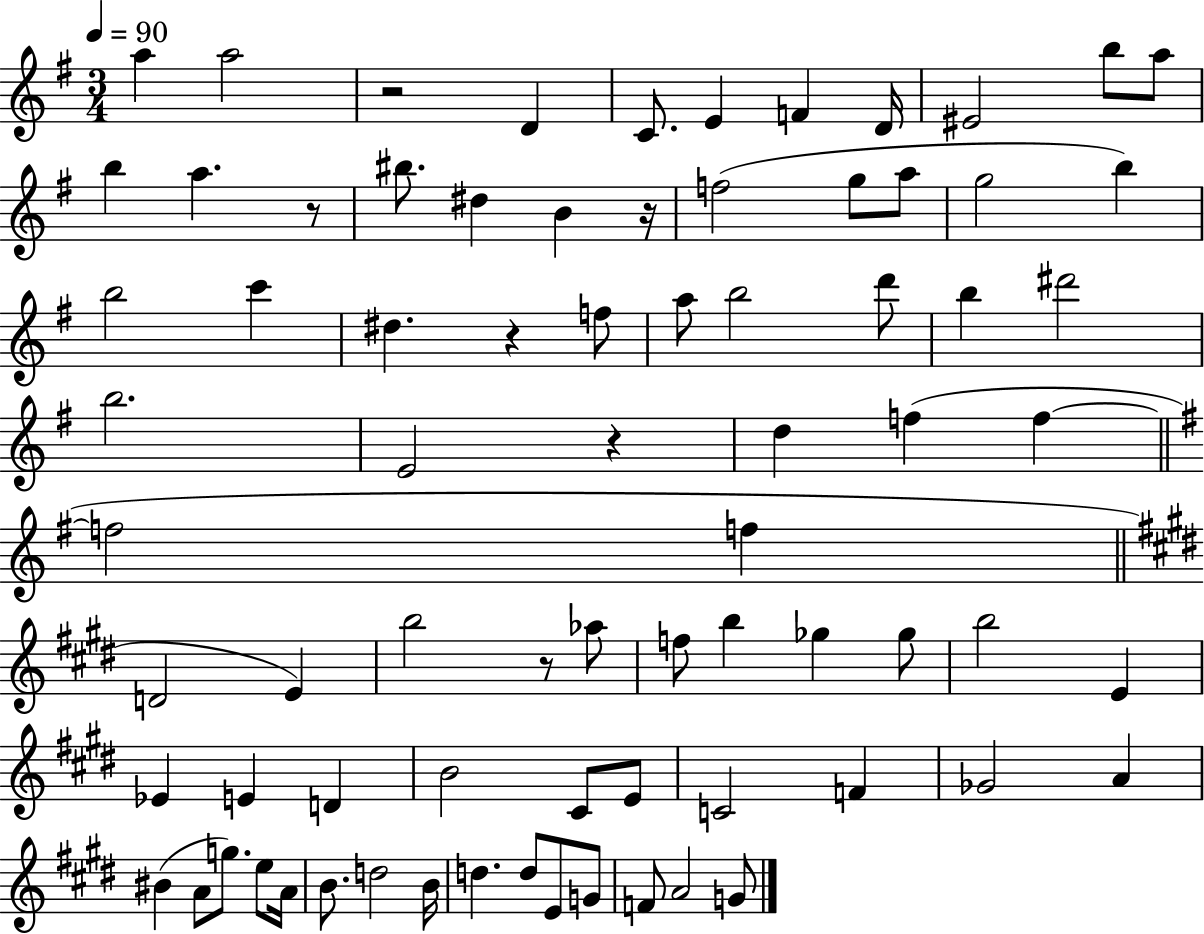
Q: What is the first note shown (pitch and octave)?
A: A5